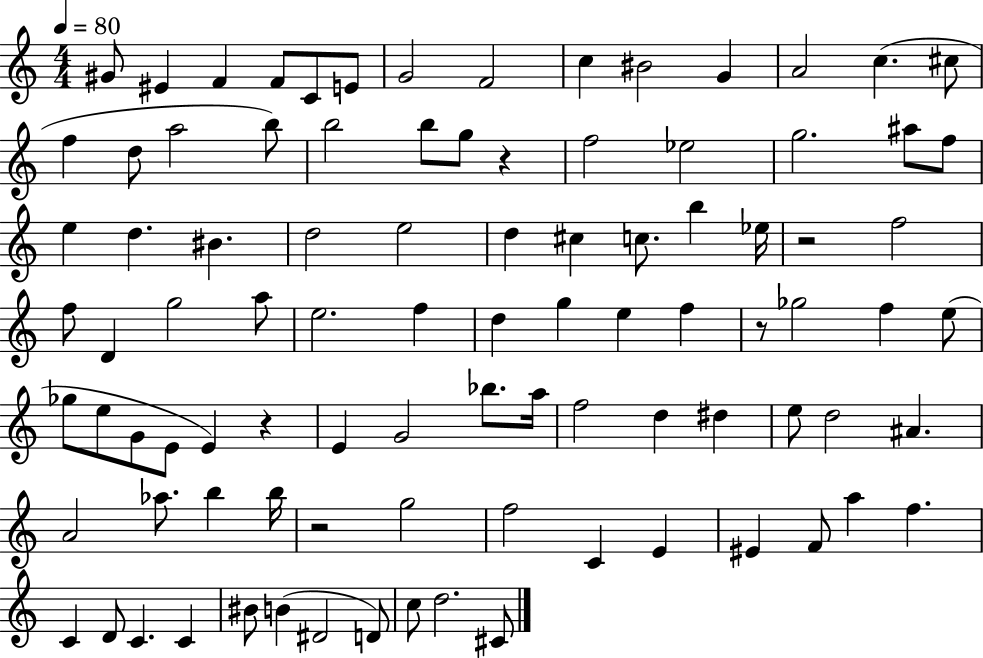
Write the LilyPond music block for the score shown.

{
  \clef treble
  \numericTimeSignature
  \time 4/4
  \key c \major
  \tempo 4 = 80
  gis'8 eis'4 f'4 f'8 c'8 e'8 | g'2 f'2 | c''4 bis'2 g'4 | a'2 c''4.( cis''8 | \break f''4 d''8 a''2 b''8) | b''2 b''8 g''8 r4 | f''2 ees''2 | g''2. ais''8 f''8 | \break e''4 d''4. bis'4. | d''2 e''2 | d''4 cis''4 c''8. b''4 ees''16 | r2 f''2 | \break f''8 d'4 g''2 a''8 | e''2. f''4 | d''4 g''4 e''4 f''4 | r8 ges''2 f''4 e''8( | \break ges''8 e''8 g'8 e'8 e'4) r4 | e'4 g'2 bes''8. a''16 | f''2 d''4 dis''4 | e''8 d''2 ais'4. | \break a'2 aes''8. b''4 b''16 | r2 g''2 | f''2 c'4 e'4 | eis'4 f'8 a''4 f''4. | \break c'4 d'8 c'4. c'4 | bis'8 b'4( dis'2 d'8) | c''8 d''2. cis'8 | \bar "|."
}